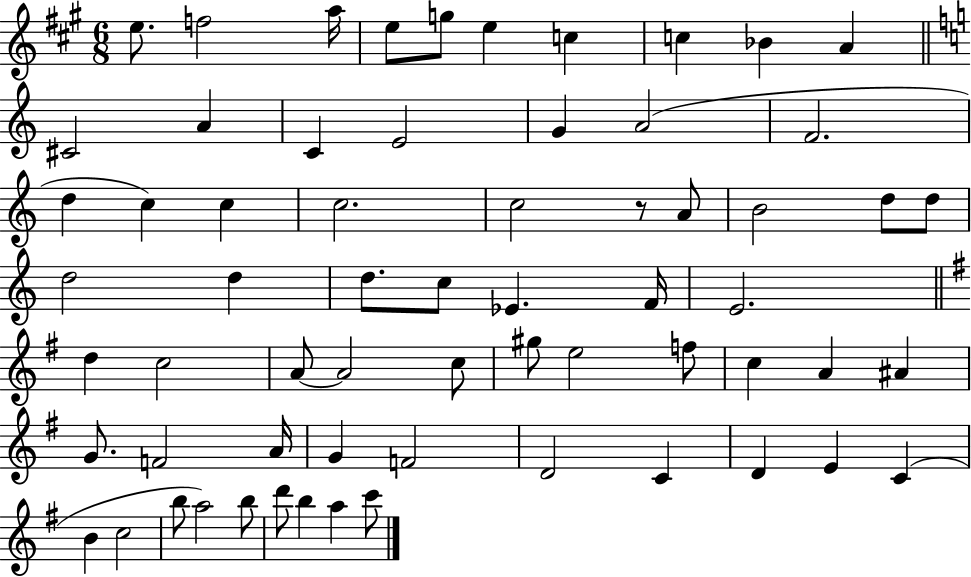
X:1
T:
M:6/8
L:1/8
K:A
e3/2 =f4 a/2 | e =g e2 =c2 | =c2 _B2 A2 ||
K:Am
^C4 A2 | C2 E4 | G2 (A4 | F6 |
d2 c2) c2 | c6 | c4 z A | B4 d d |
d4 d2 | d3/2 c _E3 F/2 | E6 ||
K:G
d2 c4 | A- A4 c | ^g e4 =f | c2 A2 ^A2 |
G3/2 =F4 A/2 | G2 =F4 | D4 C2 | D2 E2 (C2 |
B2 c4 | b a4) b | d' b2 a2 c' |]